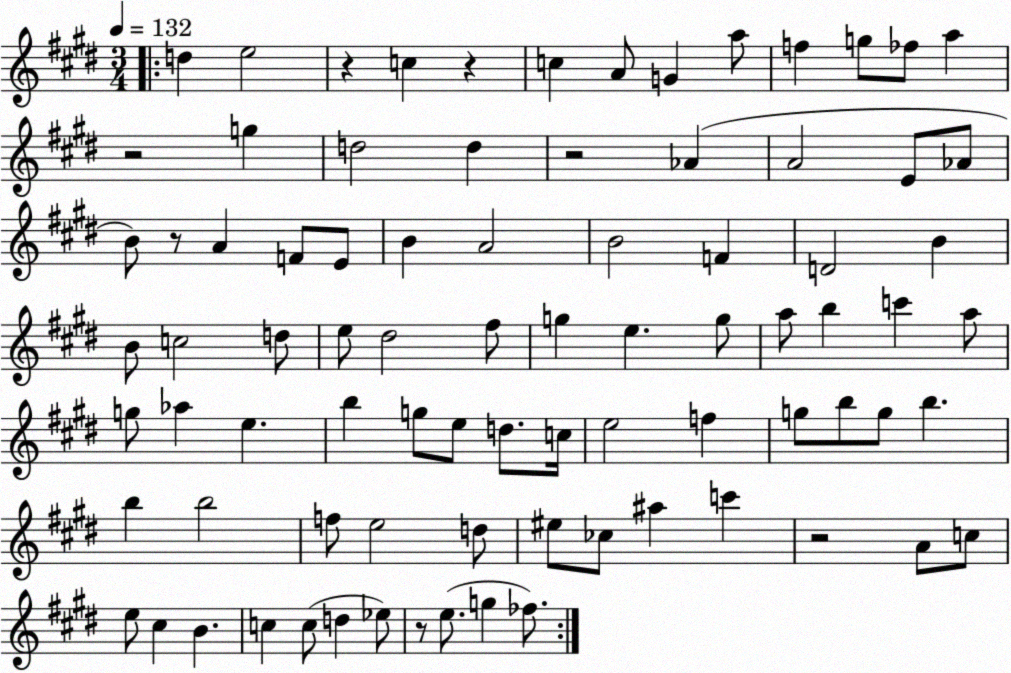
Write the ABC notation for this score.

X:1
T:
M:3/4
L:1/8
Q:1/4=132
K:E
|: =d2 e4 | z2 =c2 z2 | =c2 A =G2 a | =f2 =g _f a2 |
z4 =g2 | =d4 =d2 | z4 (_A2 | A4 E _A |
B) z A2 =F E | B2 A4 | B4 =F2 | =D4 B2 |
B =c4 =d | e d4 f | =g2 e3 =g | a b2 =c'2 a |
=g _a2 e3 | b2 =g e =d3/2 =c/2 | e4 =f2 | =g b =g b3 |
b2 b4 | =f e4 =d | ^e _c ^a2 =c'2 | z4 A =c |
e c2 B3 | =c2 (=c =d2 _e) | z (e3/2 =g2 _f3/2) :|